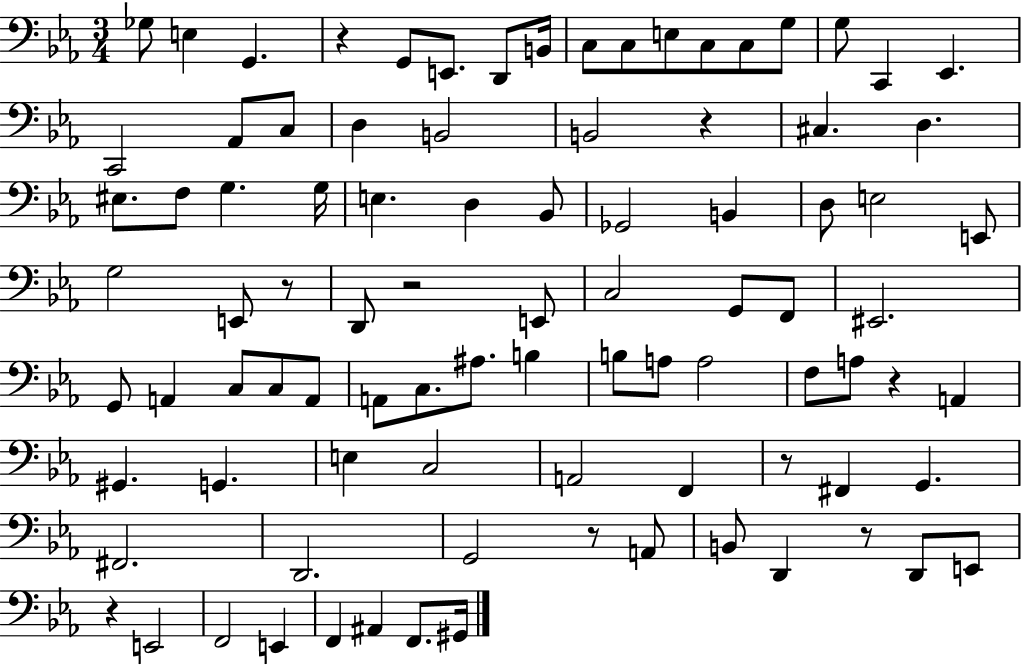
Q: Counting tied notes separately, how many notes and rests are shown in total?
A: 91